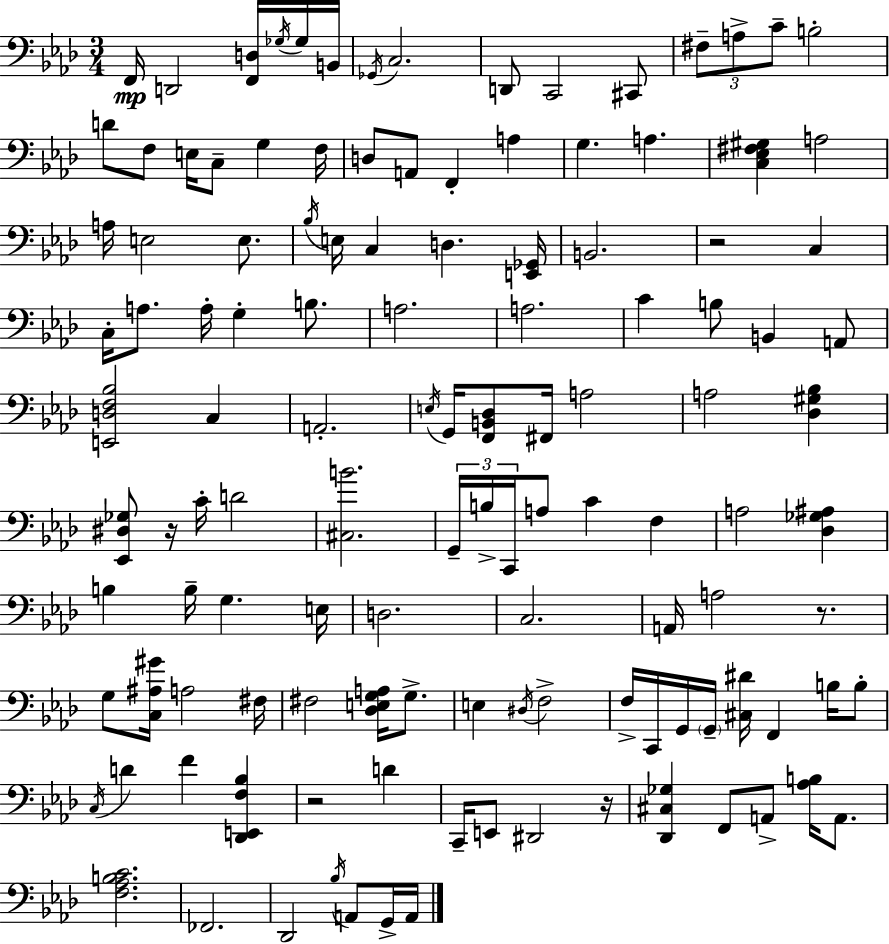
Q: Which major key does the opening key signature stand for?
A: Ab major